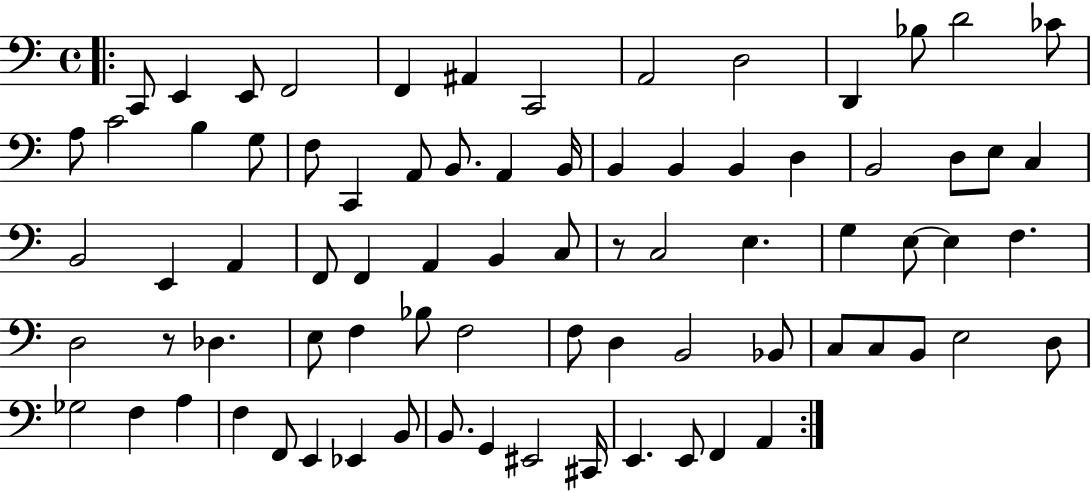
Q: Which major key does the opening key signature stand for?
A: C major